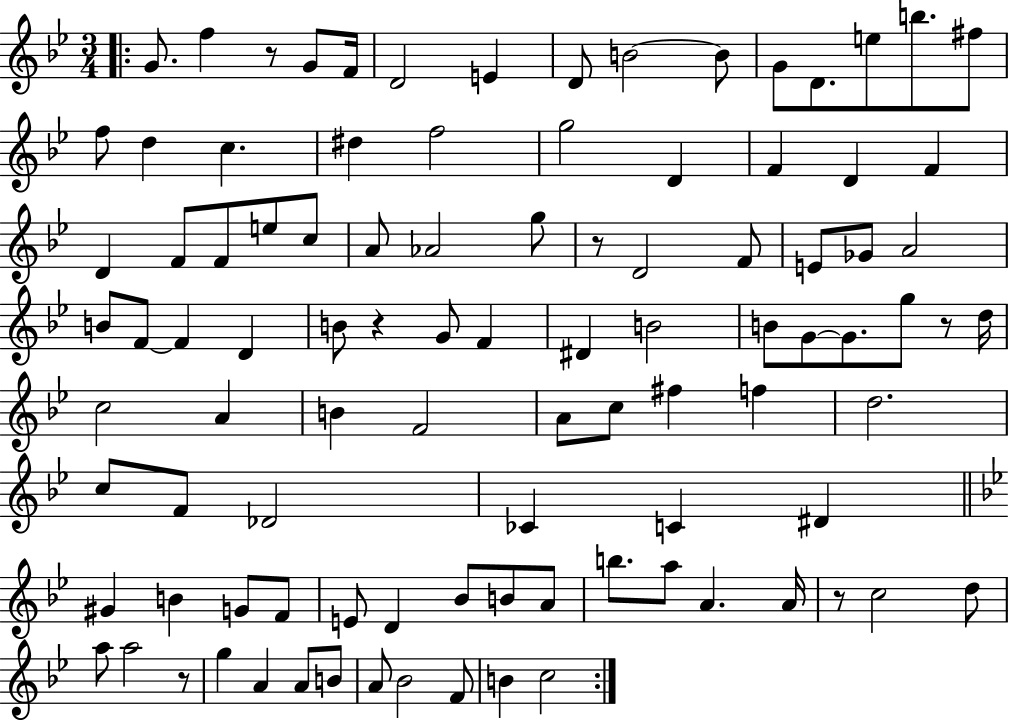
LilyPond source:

{
  \clef treble
  \numericTimeSignature
  \time 3/4
  \key bes \major
  \repeat volta 2 { \bar ".|:" g'8. f''4 r8 g'8 f'16 | d'2 e'4 | d'8 b'2~ b'8 | g'8 d'8. e''8 b''8. fis''8 | \break f''8 d''4 c''4. | dis''4 f''2 | g''2 d'4 | f'4 d'4 f'4 | \break d'4 f'8 f'8 e''8 c''8 | a'8 aes'2 g''8 | r8 d'2 f'8 | e'8 ges'8 a'2 | \break b'8 f'8~ f'4 d'4 | b'8 r4 g'8 f'4 | dis'4 b'2 | b'8 g'8~ g'8. g''8 r8 d''16 | \break c''2 a'4 | b'4 f'2 | a'8 c''8 fis''4 f''4 | d''2. | \break c''8 f'8 des'2 | ces'4 c'4 dis'4 | \bar "||" \break \key bes \major gis'4 b'4 g'8 f'8 | e'8 d'4 bes'8 b'8 a'8 | b''8. a''8 a'4. a'16 | r8 c''2 d''8 | \break a''8 a''2 r8 | g''4 a'4 a'8 b'8 | a'8 bes'2 f'8 | b'4 c''2 | \break }
}